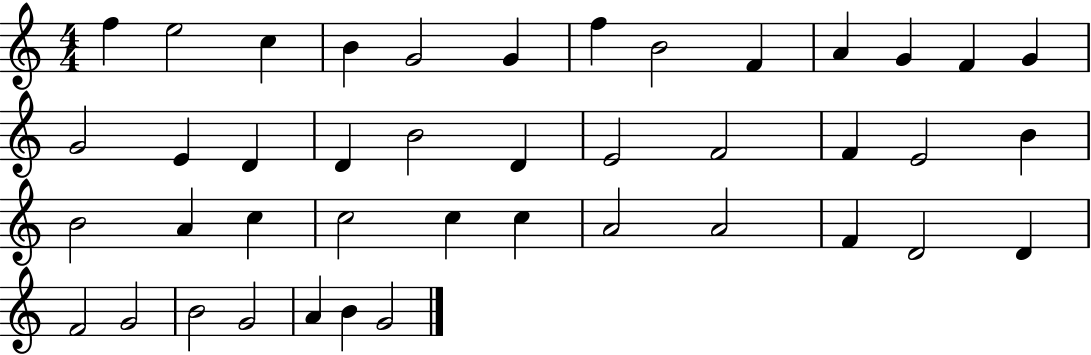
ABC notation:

X:1
T:
M:4/4
L:1/8
K:C
f2 e4 c2 | B2 G4 G2 | f2 B4 F2 | A2 G2 F2 G2 |
G4 E2 D2 | D2 B4 D2 | E4 F4 | F2 E4 B2 |
B4 A2 c2 | c4 c2 c2 | A4 A4 | F2 D4 D2 |
F4 G4 | B4 G4 | A2 B2 G4 |]